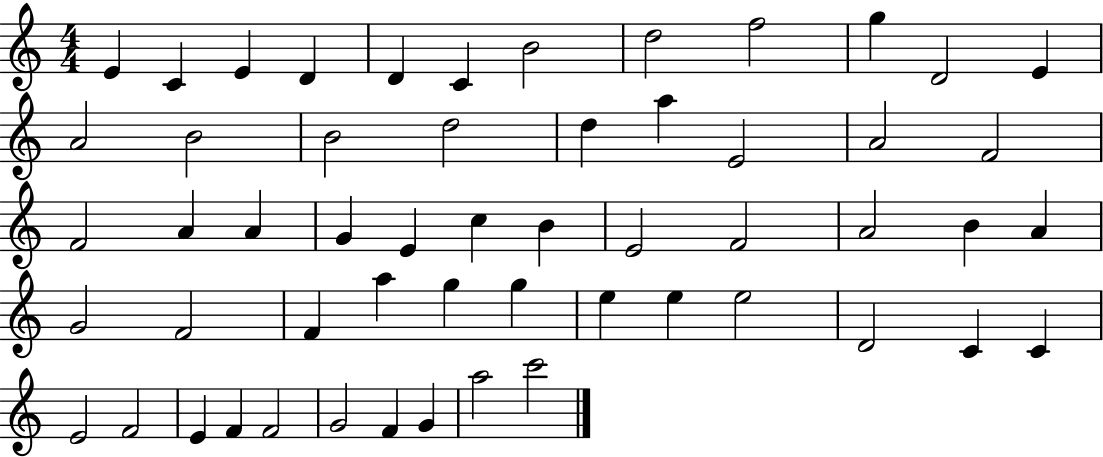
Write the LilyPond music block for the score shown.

{
  \clef treble
  \numericTimeSignature
  \time 4/4
  \key c \major
  e'4 c'4 e'4 d'4 | d'4 c'4 b'2 | d''2 f''2 | g''4 d'2 e'4 | \break a'2 b'2 | b'2 d''2 | d''4 a''4 e'2 | a'2 f'2 | \break f'2 a'4 a'4 | g'4 e'4 c''4 b'4 | e'2 f'2 | a'2 b'4 a'4 | \break g'2 f'2 | f'4 a''4 g''4 g''4 | e''4 e''4 e''2 | d'2 c'4 c'4 | \break e'2 f'2 | e'4 f'4 f'2 | g'2 f'4 g'4 | a''2 c'''2 | \break \bar "|."
}